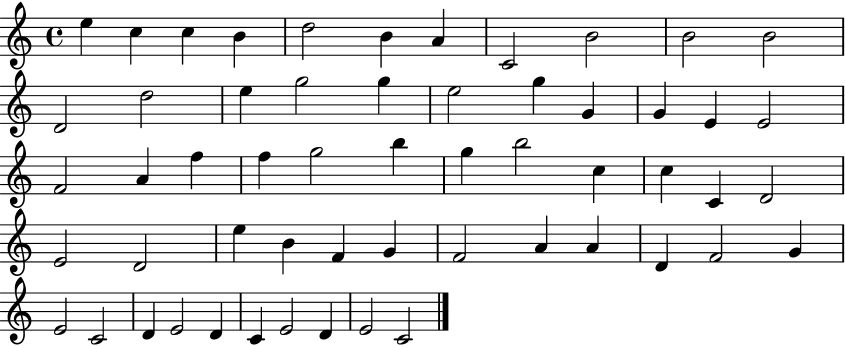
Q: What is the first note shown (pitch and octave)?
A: E5